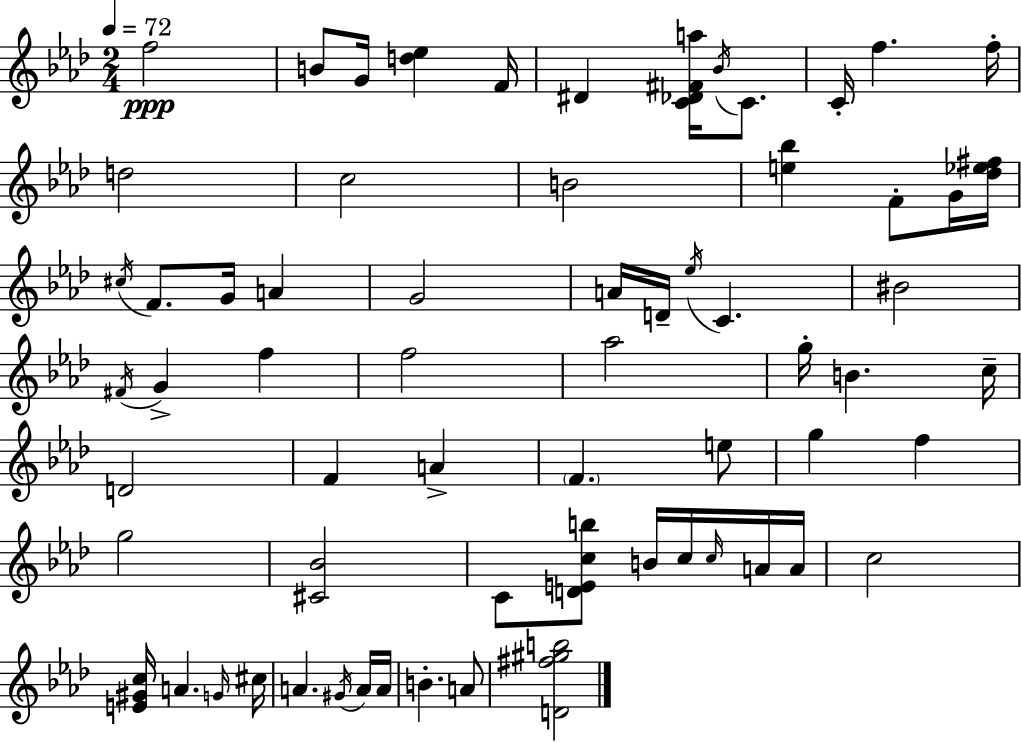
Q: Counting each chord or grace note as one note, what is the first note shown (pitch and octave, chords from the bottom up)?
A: F5